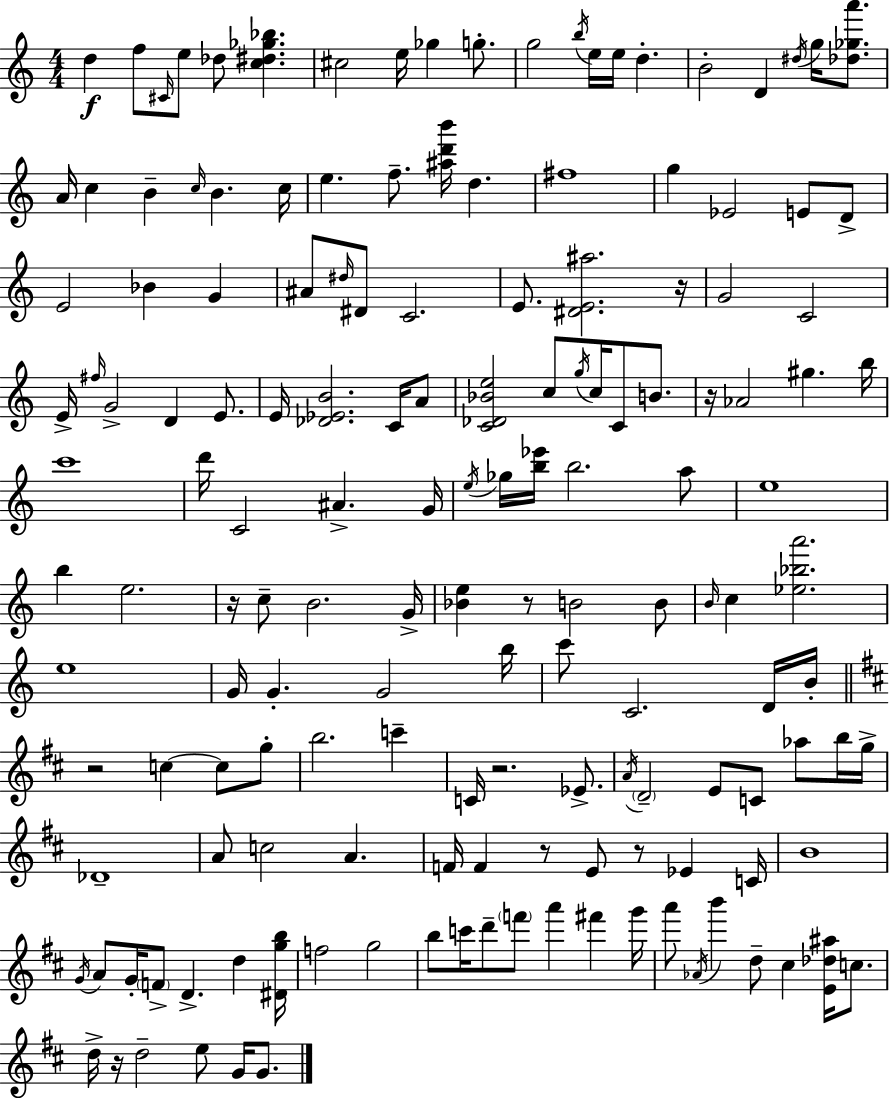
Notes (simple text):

D5/q F5/e {C#4/s} E5/e Db5/e [C5,D#5,Gb5,Bb5]/q. C#5/h E5/s Gb5/q G5/e. G5/h {B5/s} E5/s E5/s D5/q. B4/h D4/q {D#5/s} G5/s [Db5,Gb5,A6]/e. A4/s C5/q B4/q {C5/s} B4/q. C5/s E5/q. F5/e. [A#5,D6,B6]/s D5/q. F#5/w G5/q Eb4/h E4/e D4/e E4/h Bb4/q G4/q A#4/e {D#5/s} D#4/e C4/h. E4/e. [D#4,E4,A#5]/h. R/s G4/h C4/h E4/s {F#5/s} G4/h D4/q E4/e. E4/s [Db4,Eb4,B4]/h. C4/s A4/e [C4,Db4,Bb4,E5]/h C5/e {G5/s} C5/s C4/e B4/e. R/s Ab4/h G#5/q. B5/s C6/w D6/s C4/h A#4/q. G4/s {E5/s} Gb5/s [B5,Eb6]/s B5/h. A5/e E5/w B5/q E5/h. R/s C5/e B4/h. G4/s [Bb4,E5]/q R/e B4/h B4/e {B4/s} C5/q [Eb5,Bb5,A6]/h. E5/w G4/s G4/q. G4/h B5/s C6/e C4/h. D4/s B4/s R/h C5/q C5/e G5/e B5/h. C6/q C4/s R/h. Eb4/e. {A4/s} D4/h E4/e C4/e Ab5/e B5/s G5/s Db4/w A4/e C5/h A4/q. F4/s F4/q R/e E4/e R/e Eb4/q C4/s B4/w {G4/s} A4/e G4/s F4/e D4/q. D5/q [D#4,G5,B5]/s F5/h G5/h B5/e C6/s D6/e F6/e A6/q F#6/q G6/s A6/e {Ab4/s} B6/q D5/e C#5/q [E4,Db5,A#5]/s C5/e. D5/s R/s D5/h E5/e G4/s G4/e.